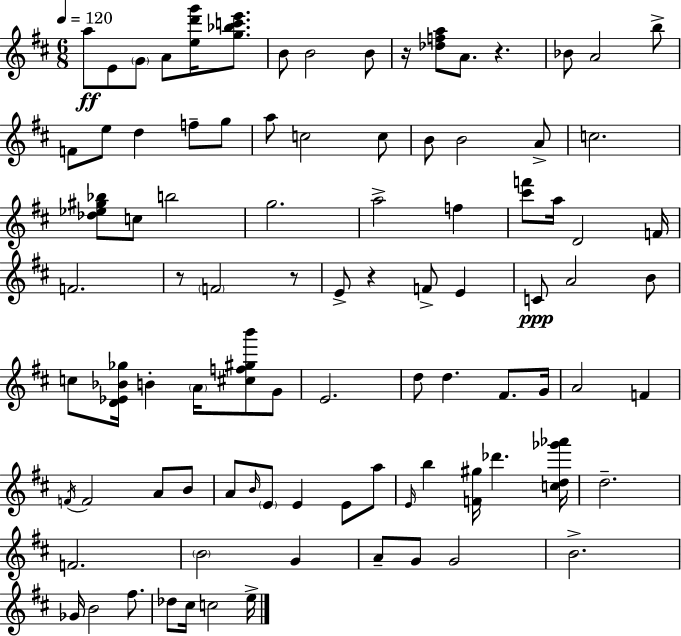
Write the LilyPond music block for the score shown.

{
  \clef treble
  \numericTimeSignature
  \time 6/8
  \key d \major
  \tempo 4 = 120
  a''8\ff e'8 \parenthesize g'8 a'8 <e'' d''' g'''>16 <g'' bes'' c''' e'''>8. | b'8 b'2 b'8 | r16 <des'' f'' a''>8 a'8. r4. | bes'8 a'2 b''8-> | \break f'8 e''8 d''4 f''8-- g''8 | a''8 c''2 c''8 | b'8 b'2 a'8-> | c''2. | \break <des'' ees'' gis'' bes''>8 c''8 b''2 | g''2. | a''2-> f''4 | <cis''' f'''>8 a''16 d'2 f'16 | \break f'2. | r8 \parenthesize f'2 r8 | e'8-> r4 f'8-> e'4 | c'8\ppp a'2 b'8 | \break c''8 <d' ees' bes' ges''>16 b'4-. \parenthesize a'16 <cis'' f'' gis'' b'''>8 g'8 | e'2. | d''8 d''4. fis'8. g'16 | a'2 f'4 | \break \acciaccatura { f'16 } f'2 a'8 b'8 | a'8 \grace { b'16 } \parenthesize e'8 e'4 e'8 a''8 | \grace { e'16 } b''4 <f' gis''>16 des'''4. <c'' d'' ges''' aes'''>16 | d''2.-- | \break f'2. | \parenthesize b'2 g'4 | a'8-- g'8 g'2 | b'2.-> | \break ges'16 b'2 fis''8. | des''8 cis''16 c''2 e''16-> | \bar "|."
}